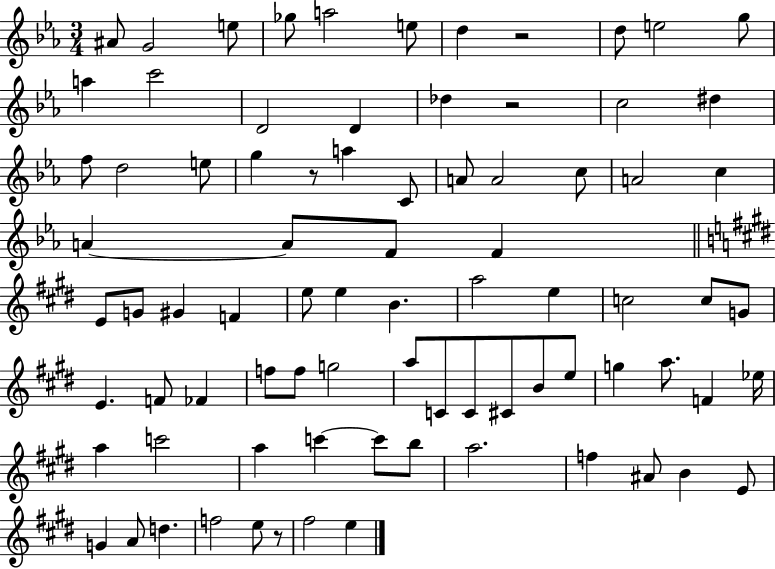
{
  \clef treble
  \numericTimeSignature
  \time 3/4
  \key ees \major
  ais'8 g'2 e''8 | ges''8 a''2 e''8 | d''4 r2 | d''8 e''2 g''8 | \break a''4 c'''2 | d'2 d'4 | des''4 r2 | c''2 dis''4 | \break f''8 d''2 e''8 | g''4 r8 a''4 c'8 | a'8 a'2 c''8 | a'2 c''4 | \break a'4~ a'8 f'8 f'4 | \bar "||" \break \key e \major e'8 g'8 gis'4 f'4 | e''8 e''4 b'4. | a''2 e''4 | c''2 c''8 g'8 | \break e'4. f'8 fes'4 | f''8 f''8 g''2 | a''8 c'8 c'8 cis'8 b'8 e''8 | g''4 a''8. f'4 ees''16 | \break a''4 c'''2 | a''4 c'''4~ c'''8 b''8 | a''2. | f''4 ais'8 b'4 e'8 | \break g'4 a'8 d''4. | f''2 e''8 r8 | fis''2 e''4 | \bar "|."
}